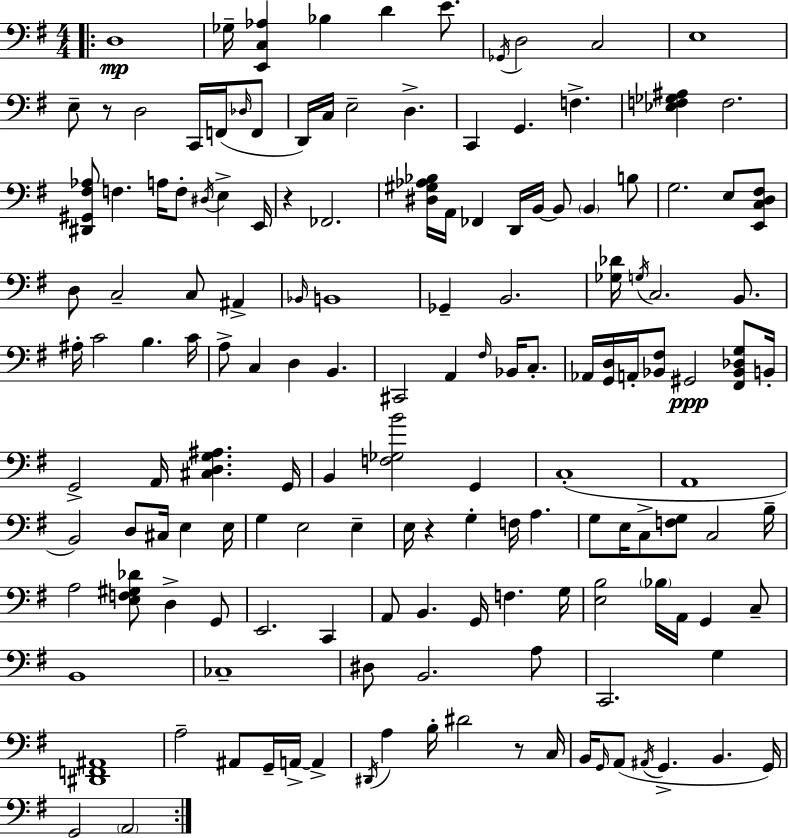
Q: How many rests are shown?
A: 4